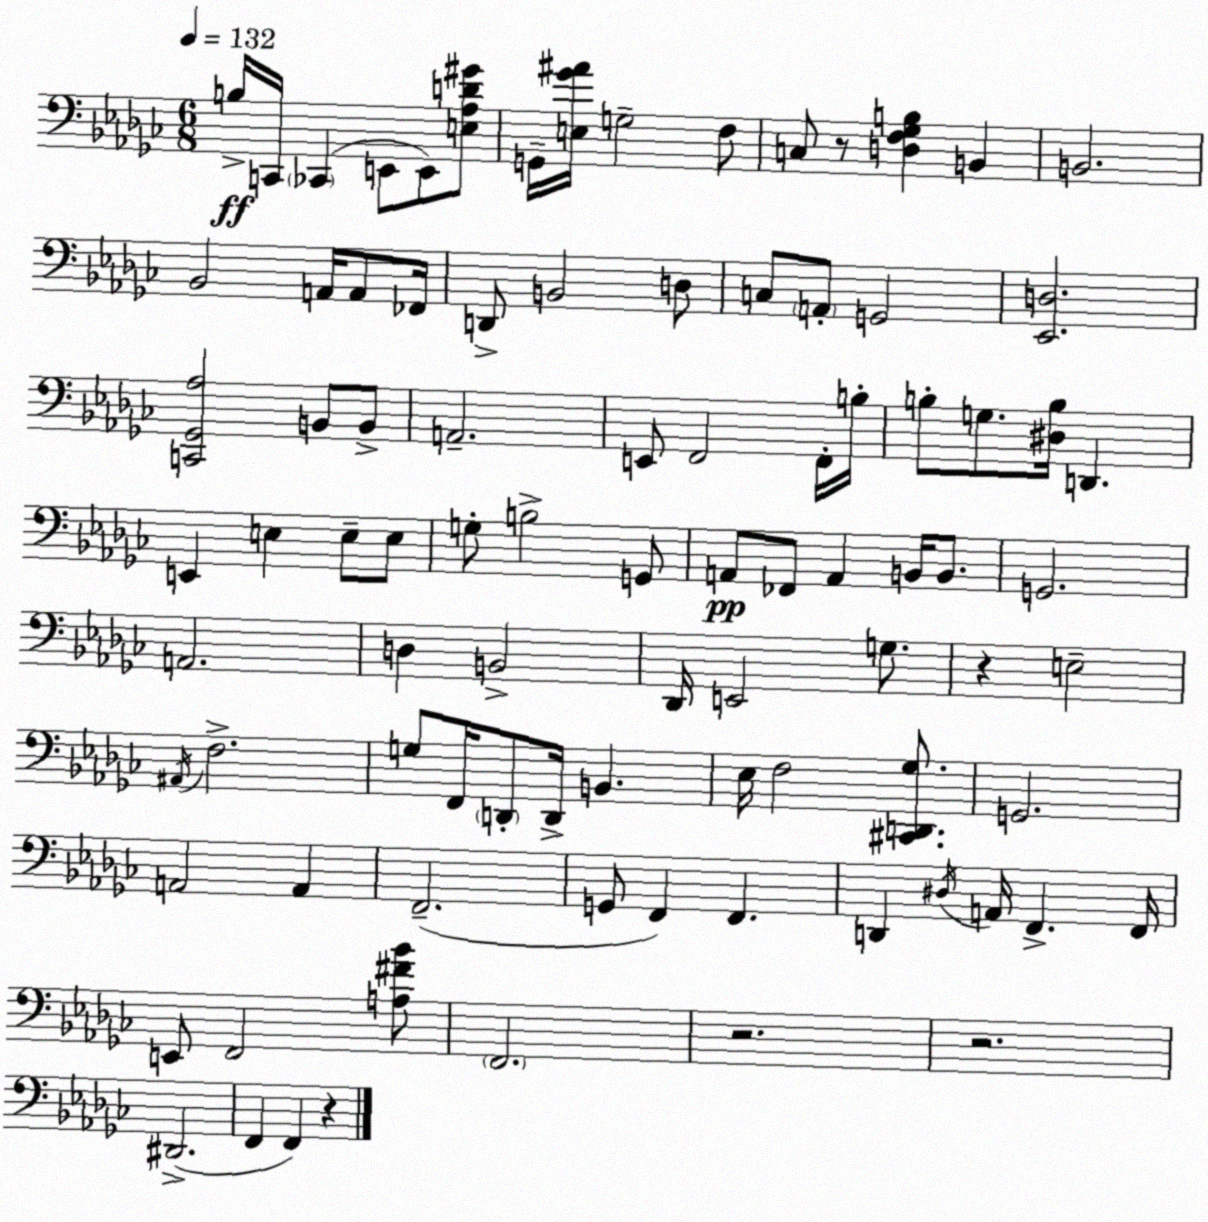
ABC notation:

X:1
T:
M:6/8
L:1/8
Q:1/4=132
K:Ebm clef=bass
!ff!!accent!=B,/2 =C,,/2 (_C,,2 =E,, =E,,) [=E,A,=D^G] | !tenuto!=G,,/2 [=E,_G^A]/2 !tenuto!=G,4 F, | =C, z [=D,F,G,=B,]2 =B,,2 | =B,,6 |
B,,4 =A,,/2 =A,, _F,,/2 | !accent!=D,, =B,,4 =D, | =C, .=A,, =G,,4 | [E,,=D,]6 |
[=C,,G,,A,]4 =B,, !accent!=B,, | !tenuto!=A,,6 | =E,, F,,4 .F,,/2 .=B,/2 | .=B, =G,3/2 [^D,=B,]/2 =D,,3 |
=E,,2 =E,2 !tenuto!=E, =E, | .=G, !accent!=B,4 =G,, | !pp!=A,, _F,, =A,,2 =B,,/2 =B,,3/2 | =G,,6 |
=A,,6 | =D,2 !accent!=B,,4 | D,,/2 =E,,4 =G,3/2 | z2 !tenuto!=E,4 |
{/^A,,/2} !accent!F,6 | =G, F,,/2 .=D,, !accent!=D,,/2 =B,,3 | E,/2 F,4 [^C,,=D,,G,]3/2 | =G,,6 |
=A,,4 =A,,2 | (!tenuto!F,,6 | =G,, F,,2) F,,3 | =D,,2 {/^D,/2} =A,,/2 !accent!F,,3 F,,/2 |
=E,, F,,4 [=A,^FB] | F,,6 | z6 | z6 |
(!accent!^D,,6 | F,,2 F,,2) z2 |]